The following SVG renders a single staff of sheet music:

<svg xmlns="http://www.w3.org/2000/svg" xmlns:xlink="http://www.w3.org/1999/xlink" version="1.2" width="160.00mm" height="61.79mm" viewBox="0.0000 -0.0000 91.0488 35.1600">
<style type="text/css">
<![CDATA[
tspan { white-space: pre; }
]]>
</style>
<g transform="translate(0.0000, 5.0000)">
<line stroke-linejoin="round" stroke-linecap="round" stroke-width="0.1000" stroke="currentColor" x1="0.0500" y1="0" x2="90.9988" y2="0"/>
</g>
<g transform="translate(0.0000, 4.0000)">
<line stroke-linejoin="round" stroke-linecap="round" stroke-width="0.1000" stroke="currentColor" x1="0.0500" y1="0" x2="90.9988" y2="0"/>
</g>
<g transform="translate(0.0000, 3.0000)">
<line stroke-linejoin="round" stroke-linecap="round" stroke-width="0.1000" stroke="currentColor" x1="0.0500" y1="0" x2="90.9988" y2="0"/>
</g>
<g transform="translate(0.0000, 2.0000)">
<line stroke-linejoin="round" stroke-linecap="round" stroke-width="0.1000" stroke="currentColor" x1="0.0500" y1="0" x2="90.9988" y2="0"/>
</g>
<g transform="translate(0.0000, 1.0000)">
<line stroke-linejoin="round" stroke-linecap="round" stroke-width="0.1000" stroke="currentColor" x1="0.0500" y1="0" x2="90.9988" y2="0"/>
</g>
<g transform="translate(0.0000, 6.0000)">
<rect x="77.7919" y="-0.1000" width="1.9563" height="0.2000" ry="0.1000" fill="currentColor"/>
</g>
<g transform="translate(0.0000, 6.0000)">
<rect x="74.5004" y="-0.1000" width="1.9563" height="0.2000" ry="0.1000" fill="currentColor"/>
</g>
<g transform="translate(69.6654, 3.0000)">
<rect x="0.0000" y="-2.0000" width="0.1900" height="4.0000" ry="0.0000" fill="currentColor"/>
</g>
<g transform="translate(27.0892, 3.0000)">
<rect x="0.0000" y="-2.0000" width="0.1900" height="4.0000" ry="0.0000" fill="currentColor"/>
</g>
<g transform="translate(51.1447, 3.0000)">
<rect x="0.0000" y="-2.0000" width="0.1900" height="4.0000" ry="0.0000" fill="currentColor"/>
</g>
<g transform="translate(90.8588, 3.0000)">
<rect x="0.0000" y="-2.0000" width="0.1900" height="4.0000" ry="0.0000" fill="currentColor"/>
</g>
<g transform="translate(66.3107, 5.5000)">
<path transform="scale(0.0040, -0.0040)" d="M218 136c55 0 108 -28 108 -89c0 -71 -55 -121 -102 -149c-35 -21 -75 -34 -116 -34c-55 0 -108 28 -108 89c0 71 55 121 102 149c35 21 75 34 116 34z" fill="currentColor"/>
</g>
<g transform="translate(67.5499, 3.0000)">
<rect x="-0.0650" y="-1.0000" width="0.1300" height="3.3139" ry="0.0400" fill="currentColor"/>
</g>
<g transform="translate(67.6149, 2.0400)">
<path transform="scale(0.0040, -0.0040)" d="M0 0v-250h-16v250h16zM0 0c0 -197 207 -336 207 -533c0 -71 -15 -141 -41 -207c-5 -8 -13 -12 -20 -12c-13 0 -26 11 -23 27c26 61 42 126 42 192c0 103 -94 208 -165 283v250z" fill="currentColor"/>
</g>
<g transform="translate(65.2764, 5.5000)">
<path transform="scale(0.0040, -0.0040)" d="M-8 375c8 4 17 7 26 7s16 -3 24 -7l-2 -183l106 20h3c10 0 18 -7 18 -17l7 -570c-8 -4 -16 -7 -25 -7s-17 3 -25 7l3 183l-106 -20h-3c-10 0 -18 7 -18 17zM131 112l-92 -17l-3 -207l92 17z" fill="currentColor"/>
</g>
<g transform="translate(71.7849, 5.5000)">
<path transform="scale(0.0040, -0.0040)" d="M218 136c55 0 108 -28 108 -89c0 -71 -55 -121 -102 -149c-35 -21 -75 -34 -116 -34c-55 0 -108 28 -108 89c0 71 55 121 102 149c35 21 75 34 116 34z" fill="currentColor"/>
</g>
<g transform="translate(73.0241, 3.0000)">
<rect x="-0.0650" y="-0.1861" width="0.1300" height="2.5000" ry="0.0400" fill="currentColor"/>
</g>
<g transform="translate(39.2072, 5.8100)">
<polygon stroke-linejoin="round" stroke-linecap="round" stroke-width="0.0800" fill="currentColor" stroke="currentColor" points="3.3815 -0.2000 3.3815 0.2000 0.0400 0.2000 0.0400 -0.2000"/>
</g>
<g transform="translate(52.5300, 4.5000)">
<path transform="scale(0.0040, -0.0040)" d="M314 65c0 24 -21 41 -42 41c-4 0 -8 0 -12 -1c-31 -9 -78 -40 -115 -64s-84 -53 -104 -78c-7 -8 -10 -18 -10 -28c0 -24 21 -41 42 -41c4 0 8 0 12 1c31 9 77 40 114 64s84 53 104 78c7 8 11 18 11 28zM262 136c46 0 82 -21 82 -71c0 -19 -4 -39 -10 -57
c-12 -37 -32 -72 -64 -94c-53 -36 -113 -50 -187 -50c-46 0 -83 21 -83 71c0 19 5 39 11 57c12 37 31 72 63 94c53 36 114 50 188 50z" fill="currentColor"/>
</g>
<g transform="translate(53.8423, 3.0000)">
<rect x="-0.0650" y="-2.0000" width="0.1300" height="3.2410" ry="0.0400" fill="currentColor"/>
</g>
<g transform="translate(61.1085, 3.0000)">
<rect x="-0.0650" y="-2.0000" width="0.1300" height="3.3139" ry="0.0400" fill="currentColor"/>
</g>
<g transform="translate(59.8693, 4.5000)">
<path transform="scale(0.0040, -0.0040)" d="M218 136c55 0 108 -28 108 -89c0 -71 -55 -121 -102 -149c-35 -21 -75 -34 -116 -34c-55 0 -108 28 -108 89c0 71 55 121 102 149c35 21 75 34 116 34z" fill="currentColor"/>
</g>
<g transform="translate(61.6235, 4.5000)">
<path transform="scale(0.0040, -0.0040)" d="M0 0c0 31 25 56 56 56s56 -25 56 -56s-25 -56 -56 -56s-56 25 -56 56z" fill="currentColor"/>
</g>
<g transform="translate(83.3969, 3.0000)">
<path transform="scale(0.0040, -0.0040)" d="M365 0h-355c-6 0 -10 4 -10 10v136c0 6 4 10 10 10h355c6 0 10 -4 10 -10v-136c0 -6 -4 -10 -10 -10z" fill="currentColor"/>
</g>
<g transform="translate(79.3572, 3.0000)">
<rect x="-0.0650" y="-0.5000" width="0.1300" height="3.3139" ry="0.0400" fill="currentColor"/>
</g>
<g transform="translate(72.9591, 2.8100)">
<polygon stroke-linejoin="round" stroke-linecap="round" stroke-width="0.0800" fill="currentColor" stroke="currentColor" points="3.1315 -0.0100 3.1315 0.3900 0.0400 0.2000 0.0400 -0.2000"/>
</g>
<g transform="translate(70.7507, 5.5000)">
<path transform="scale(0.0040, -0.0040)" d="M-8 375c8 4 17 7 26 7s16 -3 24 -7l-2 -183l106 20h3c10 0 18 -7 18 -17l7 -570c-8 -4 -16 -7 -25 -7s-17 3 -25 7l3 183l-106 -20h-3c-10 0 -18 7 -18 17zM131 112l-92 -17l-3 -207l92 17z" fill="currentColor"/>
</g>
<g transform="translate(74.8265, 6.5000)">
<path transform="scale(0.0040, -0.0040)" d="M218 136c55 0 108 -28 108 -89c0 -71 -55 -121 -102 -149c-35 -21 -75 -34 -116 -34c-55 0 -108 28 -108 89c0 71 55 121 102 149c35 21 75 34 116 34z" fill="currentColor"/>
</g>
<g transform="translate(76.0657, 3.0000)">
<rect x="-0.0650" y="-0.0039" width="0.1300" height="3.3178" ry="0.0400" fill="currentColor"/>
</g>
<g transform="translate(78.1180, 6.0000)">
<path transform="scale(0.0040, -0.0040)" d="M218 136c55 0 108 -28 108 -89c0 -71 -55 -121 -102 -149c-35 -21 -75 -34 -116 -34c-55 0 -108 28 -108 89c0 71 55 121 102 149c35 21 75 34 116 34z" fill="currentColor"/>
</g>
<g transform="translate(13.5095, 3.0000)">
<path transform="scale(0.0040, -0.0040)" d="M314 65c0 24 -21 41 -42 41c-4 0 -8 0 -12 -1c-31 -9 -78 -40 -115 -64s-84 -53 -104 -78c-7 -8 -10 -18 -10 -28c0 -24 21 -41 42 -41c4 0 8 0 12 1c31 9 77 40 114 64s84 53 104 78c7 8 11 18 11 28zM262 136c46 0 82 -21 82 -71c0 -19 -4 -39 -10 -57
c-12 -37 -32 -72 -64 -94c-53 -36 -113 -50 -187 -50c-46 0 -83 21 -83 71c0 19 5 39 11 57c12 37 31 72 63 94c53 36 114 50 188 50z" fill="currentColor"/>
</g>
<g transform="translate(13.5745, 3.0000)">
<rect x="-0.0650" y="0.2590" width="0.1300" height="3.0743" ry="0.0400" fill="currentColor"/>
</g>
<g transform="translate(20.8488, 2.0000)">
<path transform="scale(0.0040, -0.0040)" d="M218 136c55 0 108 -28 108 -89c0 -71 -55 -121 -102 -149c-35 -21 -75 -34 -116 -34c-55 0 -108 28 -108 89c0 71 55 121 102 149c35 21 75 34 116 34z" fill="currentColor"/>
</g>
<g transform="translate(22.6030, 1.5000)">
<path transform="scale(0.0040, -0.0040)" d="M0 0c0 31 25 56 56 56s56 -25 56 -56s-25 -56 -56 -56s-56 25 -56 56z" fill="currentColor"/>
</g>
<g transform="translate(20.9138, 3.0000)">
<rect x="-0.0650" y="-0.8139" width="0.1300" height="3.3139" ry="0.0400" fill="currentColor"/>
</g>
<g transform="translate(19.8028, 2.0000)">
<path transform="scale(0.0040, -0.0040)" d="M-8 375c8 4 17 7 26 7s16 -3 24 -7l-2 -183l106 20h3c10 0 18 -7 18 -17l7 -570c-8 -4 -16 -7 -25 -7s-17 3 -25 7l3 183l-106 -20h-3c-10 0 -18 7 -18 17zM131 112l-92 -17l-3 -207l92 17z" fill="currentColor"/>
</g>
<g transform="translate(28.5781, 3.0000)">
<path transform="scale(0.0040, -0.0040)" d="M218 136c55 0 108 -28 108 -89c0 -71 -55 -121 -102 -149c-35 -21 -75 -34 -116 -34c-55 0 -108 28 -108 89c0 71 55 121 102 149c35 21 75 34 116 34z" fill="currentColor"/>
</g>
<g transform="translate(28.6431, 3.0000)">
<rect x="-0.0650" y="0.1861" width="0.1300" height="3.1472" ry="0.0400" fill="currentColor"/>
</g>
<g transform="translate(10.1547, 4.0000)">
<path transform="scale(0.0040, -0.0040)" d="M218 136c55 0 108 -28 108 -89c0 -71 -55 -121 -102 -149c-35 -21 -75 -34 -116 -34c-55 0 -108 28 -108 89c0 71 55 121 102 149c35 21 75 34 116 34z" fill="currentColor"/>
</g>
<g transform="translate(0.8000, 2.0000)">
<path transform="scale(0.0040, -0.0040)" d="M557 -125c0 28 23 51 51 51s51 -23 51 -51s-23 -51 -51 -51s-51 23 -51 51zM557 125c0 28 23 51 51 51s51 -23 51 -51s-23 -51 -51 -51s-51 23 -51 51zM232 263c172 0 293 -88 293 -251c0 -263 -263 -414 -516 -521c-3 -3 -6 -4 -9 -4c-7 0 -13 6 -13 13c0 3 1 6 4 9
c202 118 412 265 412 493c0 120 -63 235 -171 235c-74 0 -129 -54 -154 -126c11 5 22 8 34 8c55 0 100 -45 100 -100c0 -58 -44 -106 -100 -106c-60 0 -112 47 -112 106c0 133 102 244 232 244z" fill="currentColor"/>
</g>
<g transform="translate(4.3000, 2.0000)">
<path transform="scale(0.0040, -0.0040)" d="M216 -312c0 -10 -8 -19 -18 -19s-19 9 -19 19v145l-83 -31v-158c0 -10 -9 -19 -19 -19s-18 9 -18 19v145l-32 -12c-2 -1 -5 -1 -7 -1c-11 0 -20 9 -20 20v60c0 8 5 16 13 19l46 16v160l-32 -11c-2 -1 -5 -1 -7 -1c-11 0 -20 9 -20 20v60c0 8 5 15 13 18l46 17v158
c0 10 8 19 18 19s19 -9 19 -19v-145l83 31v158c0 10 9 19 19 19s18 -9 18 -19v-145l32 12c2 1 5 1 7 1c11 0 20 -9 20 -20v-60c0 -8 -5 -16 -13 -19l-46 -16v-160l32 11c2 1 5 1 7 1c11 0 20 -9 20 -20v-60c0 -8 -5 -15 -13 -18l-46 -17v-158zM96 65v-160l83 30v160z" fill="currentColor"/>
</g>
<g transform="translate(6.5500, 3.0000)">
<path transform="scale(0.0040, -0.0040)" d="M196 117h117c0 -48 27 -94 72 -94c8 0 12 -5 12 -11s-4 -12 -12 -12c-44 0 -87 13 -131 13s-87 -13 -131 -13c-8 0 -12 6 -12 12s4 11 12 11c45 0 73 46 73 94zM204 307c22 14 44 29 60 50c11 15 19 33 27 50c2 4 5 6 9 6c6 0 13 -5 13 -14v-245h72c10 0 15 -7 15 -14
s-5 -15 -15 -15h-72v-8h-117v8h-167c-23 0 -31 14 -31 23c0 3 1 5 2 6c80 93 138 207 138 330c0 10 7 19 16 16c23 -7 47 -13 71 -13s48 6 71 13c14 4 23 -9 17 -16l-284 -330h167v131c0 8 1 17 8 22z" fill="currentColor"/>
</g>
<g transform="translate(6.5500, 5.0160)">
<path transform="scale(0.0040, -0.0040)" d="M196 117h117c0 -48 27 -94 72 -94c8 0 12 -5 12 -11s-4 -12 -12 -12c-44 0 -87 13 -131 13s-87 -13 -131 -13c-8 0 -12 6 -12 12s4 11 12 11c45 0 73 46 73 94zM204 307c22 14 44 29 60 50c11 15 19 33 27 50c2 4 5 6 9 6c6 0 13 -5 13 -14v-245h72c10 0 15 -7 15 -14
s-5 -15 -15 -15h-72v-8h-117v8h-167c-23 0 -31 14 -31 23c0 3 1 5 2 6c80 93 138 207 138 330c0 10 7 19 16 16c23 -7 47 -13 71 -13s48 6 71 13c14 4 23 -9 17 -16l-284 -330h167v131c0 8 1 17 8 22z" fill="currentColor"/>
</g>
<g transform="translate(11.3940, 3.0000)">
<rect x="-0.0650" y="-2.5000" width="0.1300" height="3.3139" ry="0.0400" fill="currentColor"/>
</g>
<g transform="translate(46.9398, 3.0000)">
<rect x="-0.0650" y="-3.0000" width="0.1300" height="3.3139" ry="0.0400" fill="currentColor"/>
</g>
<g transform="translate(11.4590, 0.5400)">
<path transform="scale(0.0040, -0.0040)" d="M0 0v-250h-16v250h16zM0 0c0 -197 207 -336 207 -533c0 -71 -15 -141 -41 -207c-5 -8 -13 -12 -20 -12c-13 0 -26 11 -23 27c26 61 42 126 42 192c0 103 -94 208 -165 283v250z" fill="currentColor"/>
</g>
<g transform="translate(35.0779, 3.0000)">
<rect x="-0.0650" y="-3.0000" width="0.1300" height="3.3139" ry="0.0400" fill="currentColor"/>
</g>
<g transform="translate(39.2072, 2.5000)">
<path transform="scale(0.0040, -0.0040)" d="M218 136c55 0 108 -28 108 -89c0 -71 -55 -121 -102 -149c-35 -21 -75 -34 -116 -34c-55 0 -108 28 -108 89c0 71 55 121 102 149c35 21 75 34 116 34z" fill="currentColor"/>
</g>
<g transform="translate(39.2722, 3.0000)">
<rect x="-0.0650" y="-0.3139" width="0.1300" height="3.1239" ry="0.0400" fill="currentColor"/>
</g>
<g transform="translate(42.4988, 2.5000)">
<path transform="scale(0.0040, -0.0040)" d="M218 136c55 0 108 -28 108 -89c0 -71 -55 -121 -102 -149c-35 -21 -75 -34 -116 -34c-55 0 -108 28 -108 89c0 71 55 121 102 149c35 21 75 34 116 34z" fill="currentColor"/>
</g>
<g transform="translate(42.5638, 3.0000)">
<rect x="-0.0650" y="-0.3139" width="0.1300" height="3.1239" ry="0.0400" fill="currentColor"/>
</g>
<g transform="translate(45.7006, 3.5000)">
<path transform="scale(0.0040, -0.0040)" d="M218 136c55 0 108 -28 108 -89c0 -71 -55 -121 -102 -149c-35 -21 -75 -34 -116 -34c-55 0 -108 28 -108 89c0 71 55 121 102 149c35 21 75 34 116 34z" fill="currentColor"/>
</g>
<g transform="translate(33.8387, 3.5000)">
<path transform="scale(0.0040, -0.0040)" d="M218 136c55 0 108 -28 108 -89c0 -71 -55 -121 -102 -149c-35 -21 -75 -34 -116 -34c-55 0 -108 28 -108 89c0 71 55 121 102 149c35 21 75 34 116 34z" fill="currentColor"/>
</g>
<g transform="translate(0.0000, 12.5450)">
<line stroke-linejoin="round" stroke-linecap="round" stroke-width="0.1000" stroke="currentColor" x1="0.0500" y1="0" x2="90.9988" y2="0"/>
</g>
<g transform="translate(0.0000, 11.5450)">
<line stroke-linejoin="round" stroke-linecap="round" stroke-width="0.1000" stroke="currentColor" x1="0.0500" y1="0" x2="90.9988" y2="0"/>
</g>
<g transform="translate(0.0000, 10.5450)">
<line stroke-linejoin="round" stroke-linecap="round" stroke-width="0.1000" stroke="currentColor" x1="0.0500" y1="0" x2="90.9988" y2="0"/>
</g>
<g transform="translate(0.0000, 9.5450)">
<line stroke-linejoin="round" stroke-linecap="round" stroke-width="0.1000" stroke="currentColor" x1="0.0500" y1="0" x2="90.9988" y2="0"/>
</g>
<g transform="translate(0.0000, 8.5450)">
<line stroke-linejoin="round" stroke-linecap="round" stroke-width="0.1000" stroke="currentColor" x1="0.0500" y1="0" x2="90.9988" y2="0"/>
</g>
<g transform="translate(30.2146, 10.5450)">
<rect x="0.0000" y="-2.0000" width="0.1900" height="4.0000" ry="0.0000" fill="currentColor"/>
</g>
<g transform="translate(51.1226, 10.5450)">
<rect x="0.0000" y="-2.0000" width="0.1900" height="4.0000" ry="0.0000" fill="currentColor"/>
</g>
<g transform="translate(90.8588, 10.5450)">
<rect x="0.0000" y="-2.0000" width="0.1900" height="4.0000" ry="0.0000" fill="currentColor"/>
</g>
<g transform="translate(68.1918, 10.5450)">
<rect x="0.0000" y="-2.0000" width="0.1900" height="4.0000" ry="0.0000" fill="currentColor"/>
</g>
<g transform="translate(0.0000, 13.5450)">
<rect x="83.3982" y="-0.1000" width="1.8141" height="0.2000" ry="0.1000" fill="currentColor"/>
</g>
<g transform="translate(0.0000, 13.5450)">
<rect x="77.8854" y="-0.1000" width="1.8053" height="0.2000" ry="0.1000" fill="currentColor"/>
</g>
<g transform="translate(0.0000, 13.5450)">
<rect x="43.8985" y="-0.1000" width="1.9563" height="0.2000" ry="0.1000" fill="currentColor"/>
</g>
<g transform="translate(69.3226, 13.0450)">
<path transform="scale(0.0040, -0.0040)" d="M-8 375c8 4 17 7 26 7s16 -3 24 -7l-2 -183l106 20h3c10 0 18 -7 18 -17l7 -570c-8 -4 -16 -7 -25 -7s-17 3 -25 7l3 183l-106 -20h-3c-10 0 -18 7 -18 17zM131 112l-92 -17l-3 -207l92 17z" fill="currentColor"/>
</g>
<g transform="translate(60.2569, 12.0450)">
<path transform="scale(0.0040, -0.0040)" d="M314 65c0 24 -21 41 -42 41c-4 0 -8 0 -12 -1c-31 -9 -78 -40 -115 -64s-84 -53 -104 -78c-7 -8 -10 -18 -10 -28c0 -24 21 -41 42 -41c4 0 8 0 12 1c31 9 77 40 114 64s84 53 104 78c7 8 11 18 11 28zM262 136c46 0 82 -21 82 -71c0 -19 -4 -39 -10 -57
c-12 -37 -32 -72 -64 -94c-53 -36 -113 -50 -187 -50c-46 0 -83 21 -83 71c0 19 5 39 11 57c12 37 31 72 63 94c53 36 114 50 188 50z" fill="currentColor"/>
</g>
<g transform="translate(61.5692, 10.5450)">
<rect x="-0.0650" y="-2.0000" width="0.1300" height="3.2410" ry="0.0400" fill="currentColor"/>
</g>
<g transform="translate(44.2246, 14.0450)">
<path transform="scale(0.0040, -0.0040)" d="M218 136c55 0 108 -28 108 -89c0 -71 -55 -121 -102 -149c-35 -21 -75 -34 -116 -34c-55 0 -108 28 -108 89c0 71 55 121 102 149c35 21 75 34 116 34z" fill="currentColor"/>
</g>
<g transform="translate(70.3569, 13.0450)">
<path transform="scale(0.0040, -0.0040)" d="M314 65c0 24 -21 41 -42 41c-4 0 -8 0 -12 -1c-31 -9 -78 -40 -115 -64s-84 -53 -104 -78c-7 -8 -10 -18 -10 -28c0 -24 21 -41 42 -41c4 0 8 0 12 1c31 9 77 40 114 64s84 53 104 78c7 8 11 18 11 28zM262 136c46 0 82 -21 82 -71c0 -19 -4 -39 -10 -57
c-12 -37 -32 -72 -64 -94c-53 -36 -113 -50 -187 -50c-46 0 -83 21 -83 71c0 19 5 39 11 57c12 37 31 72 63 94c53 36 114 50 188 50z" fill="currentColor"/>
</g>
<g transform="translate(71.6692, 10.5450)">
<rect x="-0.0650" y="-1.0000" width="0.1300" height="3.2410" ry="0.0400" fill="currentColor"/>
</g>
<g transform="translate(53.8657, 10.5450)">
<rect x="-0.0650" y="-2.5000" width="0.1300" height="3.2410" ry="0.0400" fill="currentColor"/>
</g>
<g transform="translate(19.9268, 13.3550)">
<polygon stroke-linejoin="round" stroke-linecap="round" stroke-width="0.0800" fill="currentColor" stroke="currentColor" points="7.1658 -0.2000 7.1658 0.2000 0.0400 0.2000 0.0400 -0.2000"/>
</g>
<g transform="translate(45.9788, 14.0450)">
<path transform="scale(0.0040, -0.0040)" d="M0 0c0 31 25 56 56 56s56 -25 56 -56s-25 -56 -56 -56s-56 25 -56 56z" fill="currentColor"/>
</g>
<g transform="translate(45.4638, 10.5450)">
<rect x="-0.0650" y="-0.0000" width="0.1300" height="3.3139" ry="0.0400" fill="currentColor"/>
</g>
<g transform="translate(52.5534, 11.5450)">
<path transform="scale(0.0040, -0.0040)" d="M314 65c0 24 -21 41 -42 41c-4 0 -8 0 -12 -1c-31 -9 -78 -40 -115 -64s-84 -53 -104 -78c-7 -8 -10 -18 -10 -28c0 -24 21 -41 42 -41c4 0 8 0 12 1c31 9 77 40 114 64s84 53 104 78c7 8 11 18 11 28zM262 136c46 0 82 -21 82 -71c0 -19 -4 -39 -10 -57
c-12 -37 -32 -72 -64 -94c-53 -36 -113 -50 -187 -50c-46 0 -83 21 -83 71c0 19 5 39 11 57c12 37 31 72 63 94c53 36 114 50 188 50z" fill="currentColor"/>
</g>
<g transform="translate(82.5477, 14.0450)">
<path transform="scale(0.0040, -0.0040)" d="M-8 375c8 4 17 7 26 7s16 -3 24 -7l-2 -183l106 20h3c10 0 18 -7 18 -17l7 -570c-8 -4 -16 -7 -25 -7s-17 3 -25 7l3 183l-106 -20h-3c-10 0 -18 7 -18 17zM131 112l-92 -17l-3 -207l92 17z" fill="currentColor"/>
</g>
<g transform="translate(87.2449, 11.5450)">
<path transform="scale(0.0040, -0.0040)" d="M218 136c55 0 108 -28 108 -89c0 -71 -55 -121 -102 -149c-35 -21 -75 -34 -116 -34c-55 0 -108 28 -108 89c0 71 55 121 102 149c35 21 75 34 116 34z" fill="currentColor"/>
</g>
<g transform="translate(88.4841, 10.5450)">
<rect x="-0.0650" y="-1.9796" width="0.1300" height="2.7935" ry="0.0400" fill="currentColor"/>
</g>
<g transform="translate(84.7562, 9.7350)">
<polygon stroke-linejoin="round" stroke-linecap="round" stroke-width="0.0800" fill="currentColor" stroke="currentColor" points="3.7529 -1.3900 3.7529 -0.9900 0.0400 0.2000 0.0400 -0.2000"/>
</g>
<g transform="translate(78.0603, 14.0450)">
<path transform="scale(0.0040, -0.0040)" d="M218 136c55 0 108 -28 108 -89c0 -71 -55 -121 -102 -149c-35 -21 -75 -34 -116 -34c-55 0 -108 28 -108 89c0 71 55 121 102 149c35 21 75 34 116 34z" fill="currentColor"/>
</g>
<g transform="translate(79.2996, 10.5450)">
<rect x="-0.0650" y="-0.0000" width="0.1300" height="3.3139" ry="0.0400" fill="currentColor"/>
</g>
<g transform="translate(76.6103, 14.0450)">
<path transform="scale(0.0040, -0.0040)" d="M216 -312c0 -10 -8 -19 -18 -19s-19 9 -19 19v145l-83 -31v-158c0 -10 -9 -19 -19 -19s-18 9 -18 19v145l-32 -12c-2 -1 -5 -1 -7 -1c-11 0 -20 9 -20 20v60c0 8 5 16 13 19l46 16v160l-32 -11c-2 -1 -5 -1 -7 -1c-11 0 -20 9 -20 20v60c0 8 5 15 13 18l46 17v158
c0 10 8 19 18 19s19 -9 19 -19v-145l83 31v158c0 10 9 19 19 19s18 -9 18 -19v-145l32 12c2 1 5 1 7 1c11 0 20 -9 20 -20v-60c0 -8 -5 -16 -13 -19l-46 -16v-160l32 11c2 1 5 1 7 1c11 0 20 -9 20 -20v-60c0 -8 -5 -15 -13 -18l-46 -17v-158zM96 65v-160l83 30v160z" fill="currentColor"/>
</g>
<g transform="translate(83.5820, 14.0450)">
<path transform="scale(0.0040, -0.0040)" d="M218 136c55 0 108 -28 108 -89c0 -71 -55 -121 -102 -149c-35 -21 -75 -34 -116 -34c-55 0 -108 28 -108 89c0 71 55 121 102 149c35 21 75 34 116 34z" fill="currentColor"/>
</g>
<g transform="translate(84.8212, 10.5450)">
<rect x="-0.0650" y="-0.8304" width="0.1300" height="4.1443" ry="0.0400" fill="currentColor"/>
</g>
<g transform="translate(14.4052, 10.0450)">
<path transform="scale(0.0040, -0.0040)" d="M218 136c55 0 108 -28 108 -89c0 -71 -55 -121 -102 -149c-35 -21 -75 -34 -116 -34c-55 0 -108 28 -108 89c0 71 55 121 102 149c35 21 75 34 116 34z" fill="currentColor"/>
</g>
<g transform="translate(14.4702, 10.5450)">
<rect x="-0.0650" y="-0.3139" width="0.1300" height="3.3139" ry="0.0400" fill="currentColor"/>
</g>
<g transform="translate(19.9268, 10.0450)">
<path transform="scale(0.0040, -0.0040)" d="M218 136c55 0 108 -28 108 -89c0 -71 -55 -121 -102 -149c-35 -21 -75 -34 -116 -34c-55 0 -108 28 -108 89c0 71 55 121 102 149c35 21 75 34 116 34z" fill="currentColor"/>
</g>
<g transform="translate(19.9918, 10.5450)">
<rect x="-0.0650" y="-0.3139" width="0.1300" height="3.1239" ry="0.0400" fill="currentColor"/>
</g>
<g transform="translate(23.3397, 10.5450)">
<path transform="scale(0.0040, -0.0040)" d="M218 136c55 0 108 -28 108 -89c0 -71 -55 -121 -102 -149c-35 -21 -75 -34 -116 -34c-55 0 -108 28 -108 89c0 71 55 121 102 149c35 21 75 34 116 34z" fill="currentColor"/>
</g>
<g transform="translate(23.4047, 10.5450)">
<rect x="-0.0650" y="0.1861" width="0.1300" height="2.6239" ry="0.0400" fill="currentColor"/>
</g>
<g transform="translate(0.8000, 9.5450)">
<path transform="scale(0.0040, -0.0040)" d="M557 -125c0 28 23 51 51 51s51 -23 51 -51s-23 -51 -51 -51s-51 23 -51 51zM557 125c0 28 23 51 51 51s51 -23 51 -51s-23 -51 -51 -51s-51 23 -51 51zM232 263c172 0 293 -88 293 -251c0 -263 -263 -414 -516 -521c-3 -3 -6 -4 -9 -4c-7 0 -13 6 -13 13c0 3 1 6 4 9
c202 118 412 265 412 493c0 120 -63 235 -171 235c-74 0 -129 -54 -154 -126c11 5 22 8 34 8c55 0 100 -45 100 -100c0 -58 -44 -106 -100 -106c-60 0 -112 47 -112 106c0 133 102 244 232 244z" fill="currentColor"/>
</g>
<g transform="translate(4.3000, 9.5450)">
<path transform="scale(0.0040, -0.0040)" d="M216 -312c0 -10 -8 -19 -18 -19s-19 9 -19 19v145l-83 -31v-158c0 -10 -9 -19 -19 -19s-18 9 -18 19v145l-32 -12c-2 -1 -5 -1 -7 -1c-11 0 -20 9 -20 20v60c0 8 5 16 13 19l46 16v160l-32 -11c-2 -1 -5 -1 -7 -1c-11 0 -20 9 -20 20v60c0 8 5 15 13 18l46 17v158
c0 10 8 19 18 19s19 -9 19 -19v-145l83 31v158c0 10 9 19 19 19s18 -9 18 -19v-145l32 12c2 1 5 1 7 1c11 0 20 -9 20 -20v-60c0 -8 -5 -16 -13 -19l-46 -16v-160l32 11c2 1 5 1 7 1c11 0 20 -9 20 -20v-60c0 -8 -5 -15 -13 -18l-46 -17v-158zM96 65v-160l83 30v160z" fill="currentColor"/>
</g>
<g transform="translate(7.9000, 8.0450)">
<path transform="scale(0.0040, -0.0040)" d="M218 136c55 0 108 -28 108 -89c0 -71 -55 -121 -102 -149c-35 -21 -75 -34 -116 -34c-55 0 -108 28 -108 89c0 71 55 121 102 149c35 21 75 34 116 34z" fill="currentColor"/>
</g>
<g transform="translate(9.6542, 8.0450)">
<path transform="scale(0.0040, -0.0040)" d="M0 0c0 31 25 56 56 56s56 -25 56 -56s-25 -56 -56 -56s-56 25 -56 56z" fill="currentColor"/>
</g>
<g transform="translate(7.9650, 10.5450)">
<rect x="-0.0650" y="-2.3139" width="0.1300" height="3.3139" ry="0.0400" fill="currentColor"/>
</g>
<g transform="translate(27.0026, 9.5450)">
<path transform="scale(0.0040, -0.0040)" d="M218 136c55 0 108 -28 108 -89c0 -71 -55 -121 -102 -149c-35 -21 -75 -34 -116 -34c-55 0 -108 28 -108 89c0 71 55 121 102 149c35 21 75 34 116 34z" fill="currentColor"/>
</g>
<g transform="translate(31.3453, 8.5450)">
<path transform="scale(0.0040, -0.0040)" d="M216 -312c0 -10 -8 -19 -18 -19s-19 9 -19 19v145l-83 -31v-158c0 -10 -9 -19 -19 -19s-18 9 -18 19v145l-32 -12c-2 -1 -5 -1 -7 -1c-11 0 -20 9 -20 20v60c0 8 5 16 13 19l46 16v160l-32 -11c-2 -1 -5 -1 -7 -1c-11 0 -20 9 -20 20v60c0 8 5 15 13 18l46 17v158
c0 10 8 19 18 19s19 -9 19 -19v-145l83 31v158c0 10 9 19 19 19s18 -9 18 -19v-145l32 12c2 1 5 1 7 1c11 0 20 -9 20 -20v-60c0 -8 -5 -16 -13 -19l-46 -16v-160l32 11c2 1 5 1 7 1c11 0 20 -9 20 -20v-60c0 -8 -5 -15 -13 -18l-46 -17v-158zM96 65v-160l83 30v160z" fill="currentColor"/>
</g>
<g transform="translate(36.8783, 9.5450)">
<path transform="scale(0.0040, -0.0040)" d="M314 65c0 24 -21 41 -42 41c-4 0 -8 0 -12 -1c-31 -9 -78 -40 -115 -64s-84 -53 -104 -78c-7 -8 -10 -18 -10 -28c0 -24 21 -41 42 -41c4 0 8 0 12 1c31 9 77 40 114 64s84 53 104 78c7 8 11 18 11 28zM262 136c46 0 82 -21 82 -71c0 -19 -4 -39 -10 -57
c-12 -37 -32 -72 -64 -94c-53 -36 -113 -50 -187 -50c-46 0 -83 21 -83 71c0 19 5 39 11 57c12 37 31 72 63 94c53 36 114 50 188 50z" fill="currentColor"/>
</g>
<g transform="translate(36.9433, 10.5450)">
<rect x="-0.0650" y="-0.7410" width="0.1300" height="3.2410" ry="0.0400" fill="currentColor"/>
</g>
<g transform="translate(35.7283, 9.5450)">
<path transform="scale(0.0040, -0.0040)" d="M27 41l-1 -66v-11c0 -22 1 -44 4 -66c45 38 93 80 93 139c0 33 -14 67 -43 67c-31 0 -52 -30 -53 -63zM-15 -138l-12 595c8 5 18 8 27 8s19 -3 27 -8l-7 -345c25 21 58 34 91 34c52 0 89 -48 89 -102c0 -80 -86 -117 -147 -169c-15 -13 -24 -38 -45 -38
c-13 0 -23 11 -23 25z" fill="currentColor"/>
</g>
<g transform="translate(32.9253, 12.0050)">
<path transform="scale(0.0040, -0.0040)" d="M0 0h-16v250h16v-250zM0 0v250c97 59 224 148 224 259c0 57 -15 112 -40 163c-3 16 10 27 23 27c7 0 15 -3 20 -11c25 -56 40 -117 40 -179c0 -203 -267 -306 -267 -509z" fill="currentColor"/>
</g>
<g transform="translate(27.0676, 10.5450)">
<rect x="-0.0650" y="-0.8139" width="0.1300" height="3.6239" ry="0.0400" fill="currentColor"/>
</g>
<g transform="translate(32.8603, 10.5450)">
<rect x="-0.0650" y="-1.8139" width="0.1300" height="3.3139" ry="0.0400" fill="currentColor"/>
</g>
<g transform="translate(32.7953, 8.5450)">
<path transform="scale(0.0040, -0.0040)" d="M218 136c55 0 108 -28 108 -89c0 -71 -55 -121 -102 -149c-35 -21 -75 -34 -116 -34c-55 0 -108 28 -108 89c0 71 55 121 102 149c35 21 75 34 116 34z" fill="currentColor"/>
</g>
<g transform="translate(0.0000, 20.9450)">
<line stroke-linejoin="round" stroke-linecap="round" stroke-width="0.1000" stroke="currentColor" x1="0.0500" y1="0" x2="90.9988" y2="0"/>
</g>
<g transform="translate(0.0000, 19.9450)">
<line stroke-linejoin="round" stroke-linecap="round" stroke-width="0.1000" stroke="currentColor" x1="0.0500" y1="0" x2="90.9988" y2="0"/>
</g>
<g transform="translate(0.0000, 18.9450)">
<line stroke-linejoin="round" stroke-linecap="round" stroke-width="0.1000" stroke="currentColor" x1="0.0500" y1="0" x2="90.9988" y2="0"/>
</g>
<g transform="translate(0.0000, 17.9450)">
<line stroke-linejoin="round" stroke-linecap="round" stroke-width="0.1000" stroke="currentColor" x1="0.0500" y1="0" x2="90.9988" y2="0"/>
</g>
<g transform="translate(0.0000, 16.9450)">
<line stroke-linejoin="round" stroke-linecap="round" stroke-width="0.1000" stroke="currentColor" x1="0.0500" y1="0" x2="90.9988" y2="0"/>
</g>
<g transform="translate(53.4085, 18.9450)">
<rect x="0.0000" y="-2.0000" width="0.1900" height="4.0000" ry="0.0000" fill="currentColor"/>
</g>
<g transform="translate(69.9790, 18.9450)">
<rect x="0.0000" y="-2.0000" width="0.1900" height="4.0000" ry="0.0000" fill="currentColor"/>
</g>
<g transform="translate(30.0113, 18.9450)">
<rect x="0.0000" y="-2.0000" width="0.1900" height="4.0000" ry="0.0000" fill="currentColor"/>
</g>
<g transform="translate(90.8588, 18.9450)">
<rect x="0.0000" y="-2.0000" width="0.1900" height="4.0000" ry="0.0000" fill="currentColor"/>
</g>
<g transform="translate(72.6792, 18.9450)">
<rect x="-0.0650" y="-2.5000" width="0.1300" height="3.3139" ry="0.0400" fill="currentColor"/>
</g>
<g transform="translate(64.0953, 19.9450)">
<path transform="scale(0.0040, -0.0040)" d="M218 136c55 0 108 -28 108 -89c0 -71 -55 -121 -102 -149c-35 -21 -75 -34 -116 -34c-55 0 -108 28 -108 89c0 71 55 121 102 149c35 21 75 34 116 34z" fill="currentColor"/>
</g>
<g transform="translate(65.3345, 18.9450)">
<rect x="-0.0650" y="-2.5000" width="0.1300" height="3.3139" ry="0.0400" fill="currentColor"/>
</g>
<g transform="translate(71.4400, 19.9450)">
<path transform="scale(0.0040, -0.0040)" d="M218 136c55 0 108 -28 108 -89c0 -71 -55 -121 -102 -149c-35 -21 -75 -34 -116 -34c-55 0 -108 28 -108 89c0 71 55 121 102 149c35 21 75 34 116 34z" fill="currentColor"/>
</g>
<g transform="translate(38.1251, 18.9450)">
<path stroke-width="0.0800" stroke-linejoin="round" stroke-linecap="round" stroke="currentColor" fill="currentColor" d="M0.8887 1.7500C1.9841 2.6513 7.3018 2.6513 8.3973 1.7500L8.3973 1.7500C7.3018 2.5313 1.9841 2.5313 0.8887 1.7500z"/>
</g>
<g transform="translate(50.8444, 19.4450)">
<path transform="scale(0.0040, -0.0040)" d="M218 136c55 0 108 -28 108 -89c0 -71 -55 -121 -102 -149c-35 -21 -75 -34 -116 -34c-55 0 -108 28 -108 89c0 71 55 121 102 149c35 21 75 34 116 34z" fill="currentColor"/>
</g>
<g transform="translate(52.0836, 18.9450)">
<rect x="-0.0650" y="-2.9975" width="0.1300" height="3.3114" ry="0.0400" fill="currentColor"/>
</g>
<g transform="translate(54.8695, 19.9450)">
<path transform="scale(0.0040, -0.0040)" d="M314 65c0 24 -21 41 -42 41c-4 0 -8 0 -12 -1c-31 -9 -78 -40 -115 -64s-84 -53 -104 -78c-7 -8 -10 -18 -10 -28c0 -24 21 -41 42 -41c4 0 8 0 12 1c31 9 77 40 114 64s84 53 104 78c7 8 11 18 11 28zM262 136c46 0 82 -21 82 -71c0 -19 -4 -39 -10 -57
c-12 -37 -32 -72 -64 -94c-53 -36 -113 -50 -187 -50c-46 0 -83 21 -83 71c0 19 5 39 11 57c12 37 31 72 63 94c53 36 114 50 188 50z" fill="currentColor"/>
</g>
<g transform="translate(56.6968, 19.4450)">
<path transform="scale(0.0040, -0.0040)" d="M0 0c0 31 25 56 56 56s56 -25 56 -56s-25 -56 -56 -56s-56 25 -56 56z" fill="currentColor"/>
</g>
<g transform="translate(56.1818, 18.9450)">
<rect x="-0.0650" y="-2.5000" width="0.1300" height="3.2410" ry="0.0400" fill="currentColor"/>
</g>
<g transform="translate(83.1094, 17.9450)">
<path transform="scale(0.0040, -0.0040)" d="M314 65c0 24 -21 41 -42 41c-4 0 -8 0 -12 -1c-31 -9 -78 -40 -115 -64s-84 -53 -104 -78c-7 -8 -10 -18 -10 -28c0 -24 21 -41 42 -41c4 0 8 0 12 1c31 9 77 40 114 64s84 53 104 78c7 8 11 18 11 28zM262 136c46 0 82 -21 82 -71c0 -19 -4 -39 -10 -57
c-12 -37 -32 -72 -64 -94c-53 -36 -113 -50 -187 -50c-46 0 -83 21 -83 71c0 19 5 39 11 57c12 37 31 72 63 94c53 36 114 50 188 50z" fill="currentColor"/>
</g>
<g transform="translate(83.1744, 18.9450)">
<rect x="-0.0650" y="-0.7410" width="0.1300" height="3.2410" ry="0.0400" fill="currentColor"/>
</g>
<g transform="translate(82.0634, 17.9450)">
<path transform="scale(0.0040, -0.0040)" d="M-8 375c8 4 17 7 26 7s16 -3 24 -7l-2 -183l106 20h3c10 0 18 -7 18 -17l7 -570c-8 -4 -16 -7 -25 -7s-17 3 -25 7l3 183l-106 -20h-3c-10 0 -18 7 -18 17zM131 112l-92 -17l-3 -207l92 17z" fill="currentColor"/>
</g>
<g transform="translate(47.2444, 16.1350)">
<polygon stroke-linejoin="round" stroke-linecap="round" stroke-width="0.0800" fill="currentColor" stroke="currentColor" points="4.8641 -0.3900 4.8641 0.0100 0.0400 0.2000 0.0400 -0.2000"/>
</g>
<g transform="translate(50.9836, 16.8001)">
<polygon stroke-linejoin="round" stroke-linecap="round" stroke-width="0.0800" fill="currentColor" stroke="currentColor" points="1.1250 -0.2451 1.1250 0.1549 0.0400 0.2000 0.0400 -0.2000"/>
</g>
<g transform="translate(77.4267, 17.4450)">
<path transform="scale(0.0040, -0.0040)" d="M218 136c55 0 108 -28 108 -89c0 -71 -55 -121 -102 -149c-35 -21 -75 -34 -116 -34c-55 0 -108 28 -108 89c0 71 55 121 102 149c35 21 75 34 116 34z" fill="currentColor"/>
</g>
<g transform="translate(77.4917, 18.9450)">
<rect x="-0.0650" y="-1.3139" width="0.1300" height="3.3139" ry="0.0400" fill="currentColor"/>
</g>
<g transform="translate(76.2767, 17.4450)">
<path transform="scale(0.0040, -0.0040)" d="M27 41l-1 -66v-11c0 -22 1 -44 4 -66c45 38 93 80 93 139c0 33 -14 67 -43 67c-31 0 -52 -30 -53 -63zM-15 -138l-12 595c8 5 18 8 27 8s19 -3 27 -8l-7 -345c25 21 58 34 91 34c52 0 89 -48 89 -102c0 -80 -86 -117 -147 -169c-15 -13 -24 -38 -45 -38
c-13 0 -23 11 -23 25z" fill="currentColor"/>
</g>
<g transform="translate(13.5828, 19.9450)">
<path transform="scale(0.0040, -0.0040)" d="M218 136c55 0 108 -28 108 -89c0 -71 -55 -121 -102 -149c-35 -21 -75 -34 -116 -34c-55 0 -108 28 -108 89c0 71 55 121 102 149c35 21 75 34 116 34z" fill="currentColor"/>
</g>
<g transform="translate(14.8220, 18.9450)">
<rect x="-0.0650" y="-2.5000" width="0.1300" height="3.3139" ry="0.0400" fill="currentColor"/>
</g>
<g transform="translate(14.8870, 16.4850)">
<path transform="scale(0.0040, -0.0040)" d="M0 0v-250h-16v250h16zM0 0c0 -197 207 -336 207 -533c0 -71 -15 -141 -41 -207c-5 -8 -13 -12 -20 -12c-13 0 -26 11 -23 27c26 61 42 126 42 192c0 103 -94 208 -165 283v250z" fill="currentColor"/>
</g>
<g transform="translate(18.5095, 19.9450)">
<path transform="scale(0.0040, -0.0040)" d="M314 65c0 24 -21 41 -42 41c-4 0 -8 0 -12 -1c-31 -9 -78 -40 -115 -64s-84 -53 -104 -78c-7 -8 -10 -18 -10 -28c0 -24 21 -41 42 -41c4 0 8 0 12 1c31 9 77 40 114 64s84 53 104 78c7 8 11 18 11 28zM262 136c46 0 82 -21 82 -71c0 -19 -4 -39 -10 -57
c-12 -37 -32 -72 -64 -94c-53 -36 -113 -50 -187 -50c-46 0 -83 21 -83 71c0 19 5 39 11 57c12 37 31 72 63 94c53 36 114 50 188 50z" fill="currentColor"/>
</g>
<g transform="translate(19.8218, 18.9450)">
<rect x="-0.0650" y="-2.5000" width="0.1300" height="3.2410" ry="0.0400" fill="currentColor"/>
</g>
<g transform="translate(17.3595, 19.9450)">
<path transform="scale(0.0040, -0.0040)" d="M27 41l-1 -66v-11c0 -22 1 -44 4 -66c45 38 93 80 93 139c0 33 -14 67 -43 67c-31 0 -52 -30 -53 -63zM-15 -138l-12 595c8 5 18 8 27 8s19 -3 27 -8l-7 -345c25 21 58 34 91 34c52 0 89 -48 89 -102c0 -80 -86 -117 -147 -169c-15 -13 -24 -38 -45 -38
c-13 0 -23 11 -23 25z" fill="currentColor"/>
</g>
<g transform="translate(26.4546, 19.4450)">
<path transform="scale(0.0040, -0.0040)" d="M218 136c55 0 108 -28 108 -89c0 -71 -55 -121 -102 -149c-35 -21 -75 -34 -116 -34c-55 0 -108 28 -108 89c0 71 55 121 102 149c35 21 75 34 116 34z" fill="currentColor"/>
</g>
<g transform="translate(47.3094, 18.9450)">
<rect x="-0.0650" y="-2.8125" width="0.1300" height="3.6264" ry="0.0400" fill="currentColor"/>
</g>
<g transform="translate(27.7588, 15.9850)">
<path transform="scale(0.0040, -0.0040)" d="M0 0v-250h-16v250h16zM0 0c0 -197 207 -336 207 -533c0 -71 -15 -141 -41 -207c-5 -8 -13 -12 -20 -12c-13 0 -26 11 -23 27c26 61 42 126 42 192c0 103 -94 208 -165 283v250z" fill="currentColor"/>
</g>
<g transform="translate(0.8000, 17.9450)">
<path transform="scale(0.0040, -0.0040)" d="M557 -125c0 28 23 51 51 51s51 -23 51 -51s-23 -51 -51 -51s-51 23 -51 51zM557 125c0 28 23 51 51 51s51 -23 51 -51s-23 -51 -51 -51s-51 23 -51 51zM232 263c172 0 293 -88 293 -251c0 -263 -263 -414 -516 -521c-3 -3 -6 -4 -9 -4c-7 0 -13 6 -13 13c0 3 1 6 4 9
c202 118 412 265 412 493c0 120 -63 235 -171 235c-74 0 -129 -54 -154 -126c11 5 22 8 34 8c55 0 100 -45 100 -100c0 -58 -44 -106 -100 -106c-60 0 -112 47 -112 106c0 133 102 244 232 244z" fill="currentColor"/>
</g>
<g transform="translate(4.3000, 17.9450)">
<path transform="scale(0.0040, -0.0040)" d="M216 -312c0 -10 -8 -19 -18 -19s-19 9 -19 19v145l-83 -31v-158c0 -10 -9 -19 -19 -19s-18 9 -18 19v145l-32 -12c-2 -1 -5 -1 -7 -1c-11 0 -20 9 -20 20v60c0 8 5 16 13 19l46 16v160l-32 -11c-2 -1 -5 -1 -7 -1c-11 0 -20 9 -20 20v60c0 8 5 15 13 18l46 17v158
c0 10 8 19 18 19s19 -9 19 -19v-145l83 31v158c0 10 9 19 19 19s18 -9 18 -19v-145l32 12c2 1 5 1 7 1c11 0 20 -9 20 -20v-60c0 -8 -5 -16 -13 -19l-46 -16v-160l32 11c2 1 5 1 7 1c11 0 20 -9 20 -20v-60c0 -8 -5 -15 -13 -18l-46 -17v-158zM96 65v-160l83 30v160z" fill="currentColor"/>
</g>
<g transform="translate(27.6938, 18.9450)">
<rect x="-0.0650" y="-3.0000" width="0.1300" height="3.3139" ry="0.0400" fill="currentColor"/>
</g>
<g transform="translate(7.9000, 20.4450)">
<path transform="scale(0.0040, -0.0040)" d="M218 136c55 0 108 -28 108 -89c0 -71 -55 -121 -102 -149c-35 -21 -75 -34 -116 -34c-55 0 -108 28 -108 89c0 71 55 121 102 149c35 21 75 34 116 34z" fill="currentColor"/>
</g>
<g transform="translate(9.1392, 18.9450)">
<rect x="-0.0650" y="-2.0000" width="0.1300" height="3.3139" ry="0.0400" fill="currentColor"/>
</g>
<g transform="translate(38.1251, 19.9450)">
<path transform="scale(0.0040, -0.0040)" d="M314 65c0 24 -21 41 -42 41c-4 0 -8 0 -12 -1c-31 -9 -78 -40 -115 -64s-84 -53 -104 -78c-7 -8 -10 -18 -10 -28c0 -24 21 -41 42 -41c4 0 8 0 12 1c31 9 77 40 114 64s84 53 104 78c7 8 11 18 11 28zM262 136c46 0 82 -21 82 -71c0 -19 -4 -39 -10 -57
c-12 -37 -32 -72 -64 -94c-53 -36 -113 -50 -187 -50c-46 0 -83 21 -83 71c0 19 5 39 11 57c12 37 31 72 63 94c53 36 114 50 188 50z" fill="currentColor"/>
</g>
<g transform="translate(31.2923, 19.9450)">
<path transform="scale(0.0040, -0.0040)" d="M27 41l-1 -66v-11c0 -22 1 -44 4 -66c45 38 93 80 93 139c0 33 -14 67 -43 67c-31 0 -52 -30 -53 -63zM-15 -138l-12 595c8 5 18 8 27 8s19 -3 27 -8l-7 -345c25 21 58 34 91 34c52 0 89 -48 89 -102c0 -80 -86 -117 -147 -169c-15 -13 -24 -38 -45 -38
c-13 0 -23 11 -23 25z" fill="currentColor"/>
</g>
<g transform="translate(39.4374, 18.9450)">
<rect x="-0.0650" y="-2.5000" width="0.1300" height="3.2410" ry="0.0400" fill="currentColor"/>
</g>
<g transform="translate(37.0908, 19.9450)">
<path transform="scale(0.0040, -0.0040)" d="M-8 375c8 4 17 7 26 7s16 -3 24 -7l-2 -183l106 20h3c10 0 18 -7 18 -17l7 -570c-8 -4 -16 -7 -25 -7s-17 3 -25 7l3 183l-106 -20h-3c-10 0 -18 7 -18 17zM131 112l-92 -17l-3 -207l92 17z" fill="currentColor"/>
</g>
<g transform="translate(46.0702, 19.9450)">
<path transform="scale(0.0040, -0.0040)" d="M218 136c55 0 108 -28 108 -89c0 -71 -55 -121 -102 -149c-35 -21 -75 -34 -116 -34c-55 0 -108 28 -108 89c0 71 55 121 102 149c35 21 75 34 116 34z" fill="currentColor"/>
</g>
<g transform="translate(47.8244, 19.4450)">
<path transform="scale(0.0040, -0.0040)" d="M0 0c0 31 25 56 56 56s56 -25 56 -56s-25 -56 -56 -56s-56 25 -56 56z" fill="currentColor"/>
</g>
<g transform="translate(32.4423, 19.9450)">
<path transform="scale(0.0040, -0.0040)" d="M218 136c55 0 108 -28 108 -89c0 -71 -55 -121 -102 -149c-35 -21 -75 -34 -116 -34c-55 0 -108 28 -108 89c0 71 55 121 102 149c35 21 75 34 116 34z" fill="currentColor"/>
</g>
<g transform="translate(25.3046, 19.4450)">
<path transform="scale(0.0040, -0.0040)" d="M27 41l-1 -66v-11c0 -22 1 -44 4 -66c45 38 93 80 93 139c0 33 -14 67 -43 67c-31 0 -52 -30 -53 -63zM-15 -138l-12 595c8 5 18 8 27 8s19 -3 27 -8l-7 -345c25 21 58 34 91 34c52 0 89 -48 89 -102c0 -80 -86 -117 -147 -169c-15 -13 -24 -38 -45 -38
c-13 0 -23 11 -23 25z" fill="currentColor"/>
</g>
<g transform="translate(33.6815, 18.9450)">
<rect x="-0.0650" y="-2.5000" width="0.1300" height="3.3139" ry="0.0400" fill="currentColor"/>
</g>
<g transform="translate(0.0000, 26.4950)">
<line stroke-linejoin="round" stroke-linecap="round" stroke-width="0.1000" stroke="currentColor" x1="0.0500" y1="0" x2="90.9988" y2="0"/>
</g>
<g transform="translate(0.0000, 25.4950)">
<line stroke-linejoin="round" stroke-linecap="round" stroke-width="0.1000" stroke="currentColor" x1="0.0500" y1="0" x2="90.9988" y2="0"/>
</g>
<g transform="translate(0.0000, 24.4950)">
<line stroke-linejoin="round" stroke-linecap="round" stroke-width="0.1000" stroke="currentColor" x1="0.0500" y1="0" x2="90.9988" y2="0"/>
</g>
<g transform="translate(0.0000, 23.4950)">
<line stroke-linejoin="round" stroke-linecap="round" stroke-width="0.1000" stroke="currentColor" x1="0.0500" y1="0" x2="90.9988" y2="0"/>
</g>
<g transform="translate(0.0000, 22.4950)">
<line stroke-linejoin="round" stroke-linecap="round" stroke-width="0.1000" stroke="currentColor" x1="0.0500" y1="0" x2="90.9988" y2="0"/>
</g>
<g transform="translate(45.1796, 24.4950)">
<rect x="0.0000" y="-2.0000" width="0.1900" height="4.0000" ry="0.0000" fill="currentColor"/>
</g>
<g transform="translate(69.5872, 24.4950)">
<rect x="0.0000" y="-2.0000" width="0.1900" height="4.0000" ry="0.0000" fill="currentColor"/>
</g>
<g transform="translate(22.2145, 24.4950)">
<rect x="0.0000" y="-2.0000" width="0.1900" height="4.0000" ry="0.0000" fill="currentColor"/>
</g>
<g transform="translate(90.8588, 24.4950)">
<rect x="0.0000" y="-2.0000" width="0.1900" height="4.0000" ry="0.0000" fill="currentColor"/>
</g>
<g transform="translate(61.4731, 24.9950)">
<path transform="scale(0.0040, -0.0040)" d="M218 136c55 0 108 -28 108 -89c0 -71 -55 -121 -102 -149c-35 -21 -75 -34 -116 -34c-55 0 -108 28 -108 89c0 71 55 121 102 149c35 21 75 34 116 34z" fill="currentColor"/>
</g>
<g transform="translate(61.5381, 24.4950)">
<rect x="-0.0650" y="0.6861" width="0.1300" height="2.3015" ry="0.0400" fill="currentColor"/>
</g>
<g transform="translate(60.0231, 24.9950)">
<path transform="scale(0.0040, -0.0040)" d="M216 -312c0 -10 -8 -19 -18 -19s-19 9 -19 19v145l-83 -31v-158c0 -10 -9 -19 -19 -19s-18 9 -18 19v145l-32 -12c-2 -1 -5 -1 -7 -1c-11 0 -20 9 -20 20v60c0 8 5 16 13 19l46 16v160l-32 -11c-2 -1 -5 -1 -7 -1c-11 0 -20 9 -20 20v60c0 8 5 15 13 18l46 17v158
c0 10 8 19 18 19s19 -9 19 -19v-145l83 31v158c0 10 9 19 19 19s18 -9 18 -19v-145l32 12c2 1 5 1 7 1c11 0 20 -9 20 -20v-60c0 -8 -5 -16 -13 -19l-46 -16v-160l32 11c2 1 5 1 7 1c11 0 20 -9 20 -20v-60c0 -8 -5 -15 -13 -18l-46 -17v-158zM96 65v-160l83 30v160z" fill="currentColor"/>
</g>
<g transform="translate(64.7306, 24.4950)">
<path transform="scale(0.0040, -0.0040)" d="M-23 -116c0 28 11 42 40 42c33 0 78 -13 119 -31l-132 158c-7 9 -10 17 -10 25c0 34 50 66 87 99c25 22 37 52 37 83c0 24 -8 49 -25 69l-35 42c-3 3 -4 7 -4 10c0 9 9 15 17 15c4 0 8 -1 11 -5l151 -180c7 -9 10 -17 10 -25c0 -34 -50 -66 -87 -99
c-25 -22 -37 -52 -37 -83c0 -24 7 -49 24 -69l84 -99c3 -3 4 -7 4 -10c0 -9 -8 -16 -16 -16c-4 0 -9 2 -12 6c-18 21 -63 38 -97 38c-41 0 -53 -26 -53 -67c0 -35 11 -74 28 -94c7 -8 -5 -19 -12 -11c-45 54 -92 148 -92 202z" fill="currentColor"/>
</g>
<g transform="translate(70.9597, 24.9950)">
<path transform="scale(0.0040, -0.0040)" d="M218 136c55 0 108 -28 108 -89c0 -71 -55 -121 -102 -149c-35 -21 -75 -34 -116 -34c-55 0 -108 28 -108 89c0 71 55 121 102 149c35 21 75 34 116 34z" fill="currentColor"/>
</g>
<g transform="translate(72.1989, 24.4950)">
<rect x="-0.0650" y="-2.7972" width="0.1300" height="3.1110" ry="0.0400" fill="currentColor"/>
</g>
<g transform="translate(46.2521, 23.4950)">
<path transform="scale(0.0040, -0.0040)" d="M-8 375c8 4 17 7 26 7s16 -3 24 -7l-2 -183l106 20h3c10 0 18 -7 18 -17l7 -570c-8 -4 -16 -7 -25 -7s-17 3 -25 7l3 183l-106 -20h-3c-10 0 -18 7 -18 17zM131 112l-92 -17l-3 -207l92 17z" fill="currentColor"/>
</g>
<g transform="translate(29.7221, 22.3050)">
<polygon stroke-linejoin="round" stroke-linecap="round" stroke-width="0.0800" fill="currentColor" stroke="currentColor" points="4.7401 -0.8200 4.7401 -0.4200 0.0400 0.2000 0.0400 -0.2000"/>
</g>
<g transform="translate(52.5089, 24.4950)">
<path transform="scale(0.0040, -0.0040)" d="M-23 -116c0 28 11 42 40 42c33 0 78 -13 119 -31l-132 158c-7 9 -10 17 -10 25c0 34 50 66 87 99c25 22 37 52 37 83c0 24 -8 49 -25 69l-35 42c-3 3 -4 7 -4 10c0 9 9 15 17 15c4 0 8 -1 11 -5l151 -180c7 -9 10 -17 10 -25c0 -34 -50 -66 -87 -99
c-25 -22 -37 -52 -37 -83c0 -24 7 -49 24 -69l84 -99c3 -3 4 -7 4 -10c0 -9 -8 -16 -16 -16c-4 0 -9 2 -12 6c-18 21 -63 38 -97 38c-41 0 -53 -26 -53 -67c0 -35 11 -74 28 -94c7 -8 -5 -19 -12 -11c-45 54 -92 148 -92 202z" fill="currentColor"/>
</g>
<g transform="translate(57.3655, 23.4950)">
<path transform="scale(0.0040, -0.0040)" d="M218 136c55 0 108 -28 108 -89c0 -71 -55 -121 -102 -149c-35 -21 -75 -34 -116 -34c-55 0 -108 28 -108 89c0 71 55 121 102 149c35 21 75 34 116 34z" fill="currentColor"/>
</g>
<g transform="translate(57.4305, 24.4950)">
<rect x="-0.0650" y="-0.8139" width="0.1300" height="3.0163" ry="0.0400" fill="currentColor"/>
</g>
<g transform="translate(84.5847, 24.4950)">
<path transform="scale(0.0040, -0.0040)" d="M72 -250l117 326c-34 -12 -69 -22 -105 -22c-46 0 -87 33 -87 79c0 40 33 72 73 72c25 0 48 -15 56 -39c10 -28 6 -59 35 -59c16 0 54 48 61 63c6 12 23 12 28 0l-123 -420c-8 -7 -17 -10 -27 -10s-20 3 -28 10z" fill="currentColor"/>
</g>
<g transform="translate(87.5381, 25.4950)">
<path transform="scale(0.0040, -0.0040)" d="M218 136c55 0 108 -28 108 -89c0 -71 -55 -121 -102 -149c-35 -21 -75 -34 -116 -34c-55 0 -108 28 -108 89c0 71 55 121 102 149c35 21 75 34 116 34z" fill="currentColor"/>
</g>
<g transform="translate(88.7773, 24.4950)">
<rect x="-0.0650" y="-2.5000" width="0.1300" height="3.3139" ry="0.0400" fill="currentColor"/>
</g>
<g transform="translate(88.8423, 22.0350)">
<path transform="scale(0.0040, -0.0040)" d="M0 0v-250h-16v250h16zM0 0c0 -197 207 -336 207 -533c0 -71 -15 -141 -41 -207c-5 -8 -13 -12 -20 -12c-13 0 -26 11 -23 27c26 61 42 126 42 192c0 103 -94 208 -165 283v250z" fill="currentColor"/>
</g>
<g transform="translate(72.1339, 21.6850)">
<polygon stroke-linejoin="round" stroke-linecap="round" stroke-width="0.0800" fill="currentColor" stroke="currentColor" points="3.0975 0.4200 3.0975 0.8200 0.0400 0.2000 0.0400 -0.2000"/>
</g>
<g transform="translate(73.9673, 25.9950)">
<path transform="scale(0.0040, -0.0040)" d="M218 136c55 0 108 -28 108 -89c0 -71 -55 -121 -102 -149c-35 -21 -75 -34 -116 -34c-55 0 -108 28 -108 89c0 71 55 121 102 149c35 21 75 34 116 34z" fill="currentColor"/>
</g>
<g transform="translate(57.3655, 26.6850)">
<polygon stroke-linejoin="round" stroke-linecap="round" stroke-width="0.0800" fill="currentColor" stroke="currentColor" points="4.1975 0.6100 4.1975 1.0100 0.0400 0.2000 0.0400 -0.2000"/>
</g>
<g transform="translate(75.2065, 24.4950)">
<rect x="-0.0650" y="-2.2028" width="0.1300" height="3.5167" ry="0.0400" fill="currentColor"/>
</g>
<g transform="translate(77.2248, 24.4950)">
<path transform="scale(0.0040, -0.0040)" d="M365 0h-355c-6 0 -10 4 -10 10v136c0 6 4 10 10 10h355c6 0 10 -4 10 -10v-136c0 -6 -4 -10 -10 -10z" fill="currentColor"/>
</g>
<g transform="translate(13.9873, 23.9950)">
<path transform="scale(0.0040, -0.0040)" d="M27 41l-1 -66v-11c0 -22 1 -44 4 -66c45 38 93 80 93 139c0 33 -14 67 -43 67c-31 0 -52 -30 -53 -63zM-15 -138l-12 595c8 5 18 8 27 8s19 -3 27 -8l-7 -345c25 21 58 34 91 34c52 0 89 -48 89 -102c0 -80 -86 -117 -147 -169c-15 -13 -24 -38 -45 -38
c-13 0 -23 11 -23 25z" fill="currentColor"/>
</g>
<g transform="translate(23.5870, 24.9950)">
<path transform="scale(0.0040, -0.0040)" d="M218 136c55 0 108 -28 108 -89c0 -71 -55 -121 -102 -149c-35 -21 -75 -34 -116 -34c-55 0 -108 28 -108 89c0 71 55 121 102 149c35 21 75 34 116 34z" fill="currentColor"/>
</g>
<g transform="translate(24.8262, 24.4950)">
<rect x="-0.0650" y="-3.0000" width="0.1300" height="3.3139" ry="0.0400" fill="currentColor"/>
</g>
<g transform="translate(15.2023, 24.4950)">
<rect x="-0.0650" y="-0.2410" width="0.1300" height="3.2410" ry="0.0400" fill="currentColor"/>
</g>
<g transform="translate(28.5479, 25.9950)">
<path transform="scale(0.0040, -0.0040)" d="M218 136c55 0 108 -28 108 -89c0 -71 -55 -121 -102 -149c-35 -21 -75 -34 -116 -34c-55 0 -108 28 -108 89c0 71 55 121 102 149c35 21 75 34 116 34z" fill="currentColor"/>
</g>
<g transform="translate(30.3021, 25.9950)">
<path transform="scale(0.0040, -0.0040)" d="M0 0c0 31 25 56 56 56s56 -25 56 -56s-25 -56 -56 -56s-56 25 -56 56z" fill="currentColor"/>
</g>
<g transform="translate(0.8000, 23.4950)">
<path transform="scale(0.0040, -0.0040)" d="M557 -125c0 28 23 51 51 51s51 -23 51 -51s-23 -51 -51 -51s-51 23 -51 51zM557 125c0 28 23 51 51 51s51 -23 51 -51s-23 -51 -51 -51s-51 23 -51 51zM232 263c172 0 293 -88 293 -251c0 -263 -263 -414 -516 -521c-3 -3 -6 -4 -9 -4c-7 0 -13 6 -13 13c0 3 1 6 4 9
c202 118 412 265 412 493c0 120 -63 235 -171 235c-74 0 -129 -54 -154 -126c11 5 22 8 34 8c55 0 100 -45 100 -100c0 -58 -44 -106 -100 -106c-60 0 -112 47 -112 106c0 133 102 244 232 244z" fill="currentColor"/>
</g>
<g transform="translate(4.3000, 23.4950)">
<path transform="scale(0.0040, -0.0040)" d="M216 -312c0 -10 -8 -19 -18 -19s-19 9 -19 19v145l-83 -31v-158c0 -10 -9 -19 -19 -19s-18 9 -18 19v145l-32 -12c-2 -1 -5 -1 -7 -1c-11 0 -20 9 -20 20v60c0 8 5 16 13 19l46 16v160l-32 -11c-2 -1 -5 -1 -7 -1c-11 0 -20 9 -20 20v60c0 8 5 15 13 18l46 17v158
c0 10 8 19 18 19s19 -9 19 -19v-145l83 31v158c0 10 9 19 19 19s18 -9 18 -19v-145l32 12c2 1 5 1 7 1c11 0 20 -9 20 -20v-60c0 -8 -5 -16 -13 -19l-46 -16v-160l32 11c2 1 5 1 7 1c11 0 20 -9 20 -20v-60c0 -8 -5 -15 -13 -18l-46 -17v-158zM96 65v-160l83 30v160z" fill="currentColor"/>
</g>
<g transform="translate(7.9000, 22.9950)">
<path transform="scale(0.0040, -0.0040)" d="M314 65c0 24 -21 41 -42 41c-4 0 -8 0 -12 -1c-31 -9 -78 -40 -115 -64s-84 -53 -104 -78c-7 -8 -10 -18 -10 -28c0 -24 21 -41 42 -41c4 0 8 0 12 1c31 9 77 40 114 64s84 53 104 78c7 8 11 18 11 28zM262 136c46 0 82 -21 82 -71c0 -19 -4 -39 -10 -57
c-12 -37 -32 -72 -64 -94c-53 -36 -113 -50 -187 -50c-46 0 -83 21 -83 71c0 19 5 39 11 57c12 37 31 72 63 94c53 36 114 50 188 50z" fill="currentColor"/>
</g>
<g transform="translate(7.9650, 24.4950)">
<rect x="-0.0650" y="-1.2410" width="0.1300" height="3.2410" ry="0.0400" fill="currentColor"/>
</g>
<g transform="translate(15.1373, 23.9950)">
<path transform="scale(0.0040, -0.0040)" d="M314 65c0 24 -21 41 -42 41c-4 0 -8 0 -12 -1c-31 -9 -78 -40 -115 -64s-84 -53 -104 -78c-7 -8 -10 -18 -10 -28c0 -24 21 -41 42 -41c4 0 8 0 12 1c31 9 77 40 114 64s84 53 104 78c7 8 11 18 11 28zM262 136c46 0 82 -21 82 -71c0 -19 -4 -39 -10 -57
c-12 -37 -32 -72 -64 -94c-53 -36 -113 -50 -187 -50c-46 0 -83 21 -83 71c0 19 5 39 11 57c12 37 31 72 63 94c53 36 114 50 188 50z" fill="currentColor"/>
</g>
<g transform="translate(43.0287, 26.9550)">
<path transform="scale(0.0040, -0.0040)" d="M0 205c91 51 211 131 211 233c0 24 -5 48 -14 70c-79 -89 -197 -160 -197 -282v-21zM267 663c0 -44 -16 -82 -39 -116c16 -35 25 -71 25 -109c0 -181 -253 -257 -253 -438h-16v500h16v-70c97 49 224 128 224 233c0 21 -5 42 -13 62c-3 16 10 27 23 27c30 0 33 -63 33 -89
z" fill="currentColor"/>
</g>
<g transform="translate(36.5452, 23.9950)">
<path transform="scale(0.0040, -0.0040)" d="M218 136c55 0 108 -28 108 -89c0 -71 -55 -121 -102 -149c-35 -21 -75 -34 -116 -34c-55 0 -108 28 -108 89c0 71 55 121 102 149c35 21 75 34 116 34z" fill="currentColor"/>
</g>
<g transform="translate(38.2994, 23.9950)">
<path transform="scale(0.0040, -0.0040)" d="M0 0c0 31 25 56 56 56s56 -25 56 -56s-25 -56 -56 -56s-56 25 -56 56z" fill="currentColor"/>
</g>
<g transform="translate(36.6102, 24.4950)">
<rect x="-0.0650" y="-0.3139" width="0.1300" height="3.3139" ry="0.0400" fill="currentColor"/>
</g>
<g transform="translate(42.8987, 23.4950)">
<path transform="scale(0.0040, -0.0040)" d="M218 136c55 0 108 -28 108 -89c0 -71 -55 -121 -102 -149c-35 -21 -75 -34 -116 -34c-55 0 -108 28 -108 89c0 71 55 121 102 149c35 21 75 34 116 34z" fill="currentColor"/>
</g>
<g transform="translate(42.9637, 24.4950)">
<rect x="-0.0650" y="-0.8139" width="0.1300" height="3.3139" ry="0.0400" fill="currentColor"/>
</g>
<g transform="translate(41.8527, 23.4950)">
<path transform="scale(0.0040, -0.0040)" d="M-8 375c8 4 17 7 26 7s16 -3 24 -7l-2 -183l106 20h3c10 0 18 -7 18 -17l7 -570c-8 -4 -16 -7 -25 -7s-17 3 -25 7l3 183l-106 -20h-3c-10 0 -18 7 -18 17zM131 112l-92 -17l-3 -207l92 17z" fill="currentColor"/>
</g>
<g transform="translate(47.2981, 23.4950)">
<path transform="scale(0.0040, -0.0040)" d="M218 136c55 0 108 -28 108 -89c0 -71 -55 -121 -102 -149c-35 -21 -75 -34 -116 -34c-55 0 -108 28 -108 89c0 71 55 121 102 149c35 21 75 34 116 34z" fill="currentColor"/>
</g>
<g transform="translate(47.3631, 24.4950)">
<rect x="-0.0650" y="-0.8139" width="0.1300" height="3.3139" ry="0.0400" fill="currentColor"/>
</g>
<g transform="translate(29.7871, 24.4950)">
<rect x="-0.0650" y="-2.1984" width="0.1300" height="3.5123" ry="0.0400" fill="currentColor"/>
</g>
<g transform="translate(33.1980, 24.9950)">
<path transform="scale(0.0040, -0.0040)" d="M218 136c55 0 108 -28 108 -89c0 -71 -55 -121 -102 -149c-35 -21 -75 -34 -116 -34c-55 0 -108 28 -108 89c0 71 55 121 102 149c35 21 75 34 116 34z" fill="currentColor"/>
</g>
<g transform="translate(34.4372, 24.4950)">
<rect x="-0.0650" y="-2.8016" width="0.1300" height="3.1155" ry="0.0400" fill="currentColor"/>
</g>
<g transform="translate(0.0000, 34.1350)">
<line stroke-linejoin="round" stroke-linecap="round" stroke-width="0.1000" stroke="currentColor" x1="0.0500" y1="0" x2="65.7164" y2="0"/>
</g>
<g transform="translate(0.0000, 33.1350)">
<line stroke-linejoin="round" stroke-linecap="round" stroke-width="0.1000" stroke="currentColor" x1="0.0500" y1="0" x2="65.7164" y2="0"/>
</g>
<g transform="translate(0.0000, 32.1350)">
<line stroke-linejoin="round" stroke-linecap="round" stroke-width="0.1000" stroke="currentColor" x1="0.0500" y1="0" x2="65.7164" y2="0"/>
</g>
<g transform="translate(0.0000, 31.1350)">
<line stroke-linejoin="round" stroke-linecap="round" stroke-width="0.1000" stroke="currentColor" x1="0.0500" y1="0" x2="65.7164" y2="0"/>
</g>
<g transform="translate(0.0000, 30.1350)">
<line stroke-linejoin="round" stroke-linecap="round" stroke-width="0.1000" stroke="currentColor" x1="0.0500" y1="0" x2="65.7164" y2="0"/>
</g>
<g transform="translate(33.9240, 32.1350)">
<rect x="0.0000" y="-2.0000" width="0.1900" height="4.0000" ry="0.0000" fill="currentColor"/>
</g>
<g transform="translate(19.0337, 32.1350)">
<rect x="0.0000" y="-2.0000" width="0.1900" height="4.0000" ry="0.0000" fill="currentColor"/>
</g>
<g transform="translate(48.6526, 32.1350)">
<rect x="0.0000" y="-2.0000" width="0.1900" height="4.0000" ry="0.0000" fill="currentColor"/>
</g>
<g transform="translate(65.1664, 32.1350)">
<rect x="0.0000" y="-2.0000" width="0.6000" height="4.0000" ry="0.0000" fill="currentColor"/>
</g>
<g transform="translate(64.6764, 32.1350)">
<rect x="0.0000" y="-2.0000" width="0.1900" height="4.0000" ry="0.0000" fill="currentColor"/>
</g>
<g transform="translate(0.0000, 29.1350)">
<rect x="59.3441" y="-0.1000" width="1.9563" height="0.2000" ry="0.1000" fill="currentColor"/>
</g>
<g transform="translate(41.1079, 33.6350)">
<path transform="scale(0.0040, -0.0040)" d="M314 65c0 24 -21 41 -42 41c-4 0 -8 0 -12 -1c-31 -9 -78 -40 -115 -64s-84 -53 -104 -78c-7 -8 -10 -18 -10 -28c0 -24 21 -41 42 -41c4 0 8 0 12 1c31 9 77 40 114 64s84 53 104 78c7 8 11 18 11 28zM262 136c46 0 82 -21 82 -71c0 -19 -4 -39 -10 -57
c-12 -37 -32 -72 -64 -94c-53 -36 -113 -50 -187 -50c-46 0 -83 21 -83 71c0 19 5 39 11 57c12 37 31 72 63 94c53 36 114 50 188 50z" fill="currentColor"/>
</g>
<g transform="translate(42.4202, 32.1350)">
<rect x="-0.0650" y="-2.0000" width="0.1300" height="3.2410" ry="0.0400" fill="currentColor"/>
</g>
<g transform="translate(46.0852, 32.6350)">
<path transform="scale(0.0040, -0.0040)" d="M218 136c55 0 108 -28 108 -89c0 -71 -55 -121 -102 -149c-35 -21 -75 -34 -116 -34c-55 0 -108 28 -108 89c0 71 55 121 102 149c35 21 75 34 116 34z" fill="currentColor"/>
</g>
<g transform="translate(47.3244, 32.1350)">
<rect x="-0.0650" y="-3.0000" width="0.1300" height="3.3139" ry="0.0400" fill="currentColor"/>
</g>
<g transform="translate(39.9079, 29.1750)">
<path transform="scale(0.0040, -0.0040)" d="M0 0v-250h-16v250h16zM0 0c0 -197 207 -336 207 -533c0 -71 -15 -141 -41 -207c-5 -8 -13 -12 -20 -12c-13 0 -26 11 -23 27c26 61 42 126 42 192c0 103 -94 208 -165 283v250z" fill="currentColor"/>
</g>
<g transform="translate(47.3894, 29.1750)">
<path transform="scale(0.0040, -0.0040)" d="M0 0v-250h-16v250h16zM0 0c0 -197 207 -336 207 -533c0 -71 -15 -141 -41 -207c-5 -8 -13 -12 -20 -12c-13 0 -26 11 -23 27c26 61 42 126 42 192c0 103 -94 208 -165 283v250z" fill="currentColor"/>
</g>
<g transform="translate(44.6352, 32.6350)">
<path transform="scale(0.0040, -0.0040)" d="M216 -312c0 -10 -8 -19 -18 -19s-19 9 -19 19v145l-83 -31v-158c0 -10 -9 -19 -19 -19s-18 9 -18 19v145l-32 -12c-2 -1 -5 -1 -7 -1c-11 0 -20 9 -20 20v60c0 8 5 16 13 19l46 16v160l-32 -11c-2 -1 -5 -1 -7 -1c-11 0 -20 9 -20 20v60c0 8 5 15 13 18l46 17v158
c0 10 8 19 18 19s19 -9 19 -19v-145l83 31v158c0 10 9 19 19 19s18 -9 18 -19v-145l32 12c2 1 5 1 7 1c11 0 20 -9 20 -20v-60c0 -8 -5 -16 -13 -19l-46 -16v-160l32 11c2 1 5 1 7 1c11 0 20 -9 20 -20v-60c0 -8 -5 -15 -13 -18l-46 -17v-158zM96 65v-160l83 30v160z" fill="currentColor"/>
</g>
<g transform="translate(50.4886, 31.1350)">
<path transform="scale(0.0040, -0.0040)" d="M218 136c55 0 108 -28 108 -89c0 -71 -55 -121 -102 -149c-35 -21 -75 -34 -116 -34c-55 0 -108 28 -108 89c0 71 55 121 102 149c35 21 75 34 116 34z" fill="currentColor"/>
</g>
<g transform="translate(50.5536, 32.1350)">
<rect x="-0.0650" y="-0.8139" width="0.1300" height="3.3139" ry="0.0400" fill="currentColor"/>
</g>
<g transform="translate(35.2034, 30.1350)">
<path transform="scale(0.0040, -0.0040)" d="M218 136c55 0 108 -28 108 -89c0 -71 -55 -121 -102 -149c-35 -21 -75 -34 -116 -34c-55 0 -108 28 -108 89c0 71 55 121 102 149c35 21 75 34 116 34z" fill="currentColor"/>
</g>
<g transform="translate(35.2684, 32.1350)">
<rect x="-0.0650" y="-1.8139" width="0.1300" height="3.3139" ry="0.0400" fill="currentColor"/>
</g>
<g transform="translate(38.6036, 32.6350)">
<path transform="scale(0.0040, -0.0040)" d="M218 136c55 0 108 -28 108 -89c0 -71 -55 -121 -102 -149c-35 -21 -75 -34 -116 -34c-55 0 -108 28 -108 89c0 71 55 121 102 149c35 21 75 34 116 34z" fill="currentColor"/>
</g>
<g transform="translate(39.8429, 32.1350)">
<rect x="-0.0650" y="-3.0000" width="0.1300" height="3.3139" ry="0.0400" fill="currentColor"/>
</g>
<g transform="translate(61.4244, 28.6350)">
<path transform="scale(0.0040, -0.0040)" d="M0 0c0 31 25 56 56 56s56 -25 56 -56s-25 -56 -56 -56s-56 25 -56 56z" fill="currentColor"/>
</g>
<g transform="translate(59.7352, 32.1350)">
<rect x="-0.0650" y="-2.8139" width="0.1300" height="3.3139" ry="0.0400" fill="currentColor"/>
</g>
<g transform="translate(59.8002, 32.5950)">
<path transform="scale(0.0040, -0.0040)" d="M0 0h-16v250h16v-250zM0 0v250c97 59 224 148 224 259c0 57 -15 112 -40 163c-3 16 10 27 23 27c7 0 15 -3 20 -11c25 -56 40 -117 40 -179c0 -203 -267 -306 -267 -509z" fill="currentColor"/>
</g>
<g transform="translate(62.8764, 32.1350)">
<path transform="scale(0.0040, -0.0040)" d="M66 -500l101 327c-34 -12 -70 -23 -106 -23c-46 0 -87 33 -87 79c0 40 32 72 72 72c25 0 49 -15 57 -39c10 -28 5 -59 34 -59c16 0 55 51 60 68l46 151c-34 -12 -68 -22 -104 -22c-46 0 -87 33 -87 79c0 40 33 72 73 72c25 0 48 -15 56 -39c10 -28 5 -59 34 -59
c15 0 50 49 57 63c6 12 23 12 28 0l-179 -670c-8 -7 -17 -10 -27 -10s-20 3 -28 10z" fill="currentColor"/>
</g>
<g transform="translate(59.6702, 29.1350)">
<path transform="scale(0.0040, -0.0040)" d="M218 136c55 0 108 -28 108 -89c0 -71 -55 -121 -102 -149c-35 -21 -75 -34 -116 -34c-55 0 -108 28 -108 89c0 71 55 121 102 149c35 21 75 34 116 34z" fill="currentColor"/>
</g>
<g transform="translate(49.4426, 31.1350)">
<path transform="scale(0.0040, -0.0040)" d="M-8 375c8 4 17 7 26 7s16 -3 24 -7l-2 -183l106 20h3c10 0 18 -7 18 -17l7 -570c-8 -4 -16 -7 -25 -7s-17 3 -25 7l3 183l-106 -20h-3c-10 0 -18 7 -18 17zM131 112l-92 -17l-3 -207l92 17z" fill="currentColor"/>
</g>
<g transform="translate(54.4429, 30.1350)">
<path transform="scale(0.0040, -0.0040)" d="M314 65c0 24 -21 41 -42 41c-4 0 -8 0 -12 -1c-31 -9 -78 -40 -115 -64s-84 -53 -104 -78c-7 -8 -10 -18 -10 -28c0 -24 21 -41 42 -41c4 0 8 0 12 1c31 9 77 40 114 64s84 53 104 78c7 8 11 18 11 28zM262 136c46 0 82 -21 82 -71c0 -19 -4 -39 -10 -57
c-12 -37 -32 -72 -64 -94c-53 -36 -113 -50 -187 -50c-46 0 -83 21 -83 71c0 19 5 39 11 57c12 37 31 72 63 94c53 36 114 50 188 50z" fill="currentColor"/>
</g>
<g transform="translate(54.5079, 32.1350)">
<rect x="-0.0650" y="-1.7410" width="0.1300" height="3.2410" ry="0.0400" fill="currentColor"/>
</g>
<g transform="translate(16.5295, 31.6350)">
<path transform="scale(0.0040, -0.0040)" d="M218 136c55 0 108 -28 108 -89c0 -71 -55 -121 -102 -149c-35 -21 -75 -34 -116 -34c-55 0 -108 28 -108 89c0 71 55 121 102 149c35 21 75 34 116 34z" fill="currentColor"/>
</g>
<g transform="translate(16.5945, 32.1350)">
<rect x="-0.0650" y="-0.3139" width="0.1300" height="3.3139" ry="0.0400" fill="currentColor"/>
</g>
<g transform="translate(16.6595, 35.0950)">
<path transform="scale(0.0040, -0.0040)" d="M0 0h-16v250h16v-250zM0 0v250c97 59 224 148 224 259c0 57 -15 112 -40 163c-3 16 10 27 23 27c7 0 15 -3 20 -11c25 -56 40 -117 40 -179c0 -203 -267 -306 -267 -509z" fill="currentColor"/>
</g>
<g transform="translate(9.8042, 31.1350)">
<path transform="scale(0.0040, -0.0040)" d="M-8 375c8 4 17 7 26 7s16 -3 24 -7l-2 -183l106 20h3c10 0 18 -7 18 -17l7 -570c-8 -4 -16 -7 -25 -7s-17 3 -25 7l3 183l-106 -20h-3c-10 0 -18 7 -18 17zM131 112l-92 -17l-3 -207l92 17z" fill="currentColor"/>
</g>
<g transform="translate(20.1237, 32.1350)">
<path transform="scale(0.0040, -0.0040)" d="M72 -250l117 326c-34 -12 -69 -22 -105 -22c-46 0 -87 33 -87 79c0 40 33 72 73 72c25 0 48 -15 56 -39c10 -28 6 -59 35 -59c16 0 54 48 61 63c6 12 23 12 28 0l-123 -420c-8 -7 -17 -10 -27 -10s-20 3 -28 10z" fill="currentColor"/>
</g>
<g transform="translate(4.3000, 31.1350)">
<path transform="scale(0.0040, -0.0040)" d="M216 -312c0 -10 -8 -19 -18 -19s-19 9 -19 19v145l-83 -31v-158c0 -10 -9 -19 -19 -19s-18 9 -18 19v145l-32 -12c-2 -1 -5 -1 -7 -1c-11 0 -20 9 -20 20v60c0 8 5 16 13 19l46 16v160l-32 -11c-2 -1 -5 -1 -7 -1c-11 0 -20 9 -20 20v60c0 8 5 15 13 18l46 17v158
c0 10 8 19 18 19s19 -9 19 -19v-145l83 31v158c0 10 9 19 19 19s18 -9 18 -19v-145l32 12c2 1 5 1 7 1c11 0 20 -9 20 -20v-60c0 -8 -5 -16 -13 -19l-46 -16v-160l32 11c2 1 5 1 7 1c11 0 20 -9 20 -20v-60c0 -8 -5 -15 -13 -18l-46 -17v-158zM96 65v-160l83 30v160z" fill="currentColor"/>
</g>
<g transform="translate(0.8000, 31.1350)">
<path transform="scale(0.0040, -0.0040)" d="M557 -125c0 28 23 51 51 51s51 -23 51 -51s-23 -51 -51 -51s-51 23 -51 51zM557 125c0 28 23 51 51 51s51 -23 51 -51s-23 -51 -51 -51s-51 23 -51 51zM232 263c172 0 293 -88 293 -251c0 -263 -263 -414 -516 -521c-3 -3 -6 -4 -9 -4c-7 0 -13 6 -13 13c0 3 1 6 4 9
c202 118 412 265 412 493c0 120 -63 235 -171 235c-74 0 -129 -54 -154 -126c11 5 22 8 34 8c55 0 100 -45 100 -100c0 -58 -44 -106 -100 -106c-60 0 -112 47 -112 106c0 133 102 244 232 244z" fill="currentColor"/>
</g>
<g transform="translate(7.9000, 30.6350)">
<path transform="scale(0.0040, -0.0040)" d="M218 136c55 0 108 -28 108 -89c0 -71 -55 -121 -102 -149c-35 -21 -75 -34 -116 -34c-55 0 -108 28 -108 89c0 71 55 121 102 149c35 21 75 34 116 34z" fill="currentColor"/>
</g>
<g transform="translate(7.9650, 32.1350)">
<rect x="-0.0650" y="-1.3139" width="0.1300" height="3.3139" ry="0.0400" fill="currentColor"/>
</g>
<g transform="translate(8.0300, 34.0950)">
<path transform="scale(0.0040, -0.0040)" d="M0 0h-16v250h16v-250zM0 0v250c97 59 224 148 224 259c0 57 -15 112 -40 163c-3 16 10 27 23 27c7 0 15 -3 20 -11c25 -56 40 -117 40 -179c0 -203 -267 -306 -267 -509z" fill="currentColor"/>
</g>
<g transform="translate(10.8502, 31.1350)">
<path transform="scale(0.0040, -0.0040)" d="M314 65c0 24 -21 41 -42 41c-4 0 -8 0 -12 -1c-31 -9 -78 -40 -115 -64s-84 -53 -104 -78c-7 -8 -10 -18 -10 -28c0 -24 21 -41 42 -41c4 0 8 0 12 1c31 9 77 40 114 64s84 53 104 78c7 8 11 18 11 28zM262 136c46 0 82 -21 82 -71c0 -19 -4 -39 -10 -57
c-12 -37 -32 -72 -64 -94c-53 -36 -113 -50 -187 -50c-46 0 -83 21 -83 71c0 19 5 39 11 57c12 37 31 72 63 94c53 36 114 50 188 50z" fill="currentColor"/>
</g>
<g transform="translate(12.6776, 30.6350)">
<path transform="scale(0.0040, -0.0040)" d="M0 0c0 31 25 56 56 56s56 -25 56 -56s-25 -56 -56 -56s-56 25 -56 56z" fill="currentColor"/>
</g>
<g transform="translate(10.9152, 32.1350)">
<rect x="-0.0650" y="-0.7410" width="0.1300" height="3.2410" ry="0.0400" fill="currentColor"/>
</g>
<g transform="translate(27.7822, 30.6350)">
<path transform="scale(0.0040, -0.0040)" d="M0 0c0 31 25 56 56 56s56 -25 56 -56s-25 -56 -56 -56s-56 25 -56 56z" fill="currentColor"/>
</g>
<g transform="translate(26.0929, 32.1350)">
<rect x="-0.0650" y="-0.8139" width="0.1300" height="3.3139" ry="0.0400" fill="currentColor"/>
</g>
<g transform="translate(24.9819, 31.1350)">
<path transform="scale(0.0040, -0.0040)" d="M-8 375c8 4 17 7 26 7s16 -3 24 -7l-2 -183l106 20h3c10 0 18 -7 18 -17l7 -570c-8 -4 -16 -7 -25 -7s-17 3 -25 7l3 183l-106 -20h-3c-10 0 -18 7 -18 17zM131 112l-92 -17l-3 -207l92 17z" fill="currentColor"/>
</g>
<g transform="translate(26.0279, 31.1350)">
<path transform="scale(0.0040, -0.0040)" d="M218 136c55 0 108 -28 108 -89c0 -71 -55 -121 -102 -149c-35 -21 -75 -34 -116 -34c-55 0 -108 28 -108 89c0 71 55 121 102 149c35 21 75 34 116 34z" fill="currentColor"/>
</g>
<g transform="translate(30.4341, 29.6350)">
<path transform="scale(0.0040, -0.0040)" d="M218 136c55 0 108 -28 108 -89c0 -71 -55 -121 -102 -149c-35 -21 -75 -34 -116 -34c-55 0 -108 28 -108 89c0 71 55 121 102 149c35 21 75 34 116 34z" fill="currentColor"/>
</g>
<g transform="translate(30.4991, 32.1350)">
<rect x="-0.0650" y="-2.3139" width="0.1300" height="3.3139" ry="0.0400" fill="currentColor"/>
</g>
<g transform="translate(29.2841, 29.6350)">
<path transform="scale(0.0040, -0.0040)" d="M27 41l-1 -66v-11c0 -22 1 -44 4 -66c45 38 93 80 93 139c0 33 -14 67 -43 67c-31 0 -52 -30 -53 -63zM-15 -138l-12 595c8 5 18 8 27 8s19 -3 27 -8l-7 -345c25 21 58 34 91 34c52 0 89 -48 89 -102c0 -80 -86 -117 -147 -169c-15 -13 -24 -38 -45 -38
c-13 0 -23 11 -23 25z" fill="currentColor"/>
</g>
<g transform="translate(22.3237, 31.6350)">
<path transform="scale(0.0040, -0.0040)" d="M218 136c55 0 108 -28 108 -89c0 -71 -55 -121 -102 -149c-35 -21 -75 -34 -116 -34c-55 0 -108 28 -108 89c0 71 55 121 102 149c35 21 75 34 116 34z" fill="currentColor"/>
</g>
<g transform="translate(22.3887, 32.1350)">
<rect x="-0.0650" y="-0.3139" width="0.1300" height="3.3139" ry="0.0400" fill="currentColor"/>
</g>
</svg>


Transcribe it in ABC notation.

X:1
T:
M:4/4
L:1/8
K:G clef=bass
B,, D,4 =F,3 | D,2 C,2 E, E, C,2 | A,,4 A,,3 =F,, | =F,, D,, E,,2 z4 |
B,3 E,2 E, D, F, | ^A, _F,4 D,,3 | B,,4 A,,4 | =F,,4 ^D,,2 =D,, B,, |
A,,2 B,, _B,,4 _C, | _B,,2 =B,,4- =B,,3/2 C,/2 | B,,6 B,,2 | B,,2 _G,2 =F,4 |
G,4 _E,4 | C,2 A,,3/2 C, E,3 =F,/2 | =F,2 z2 =F, ^C, z2 | C, A,, z4 z B,, |
G, =F,6 E, | z E,2 =F,3 _B,2 | A,2 C, A,,4 ^C, | =F,2 A,4 C3/2 z/2 |]